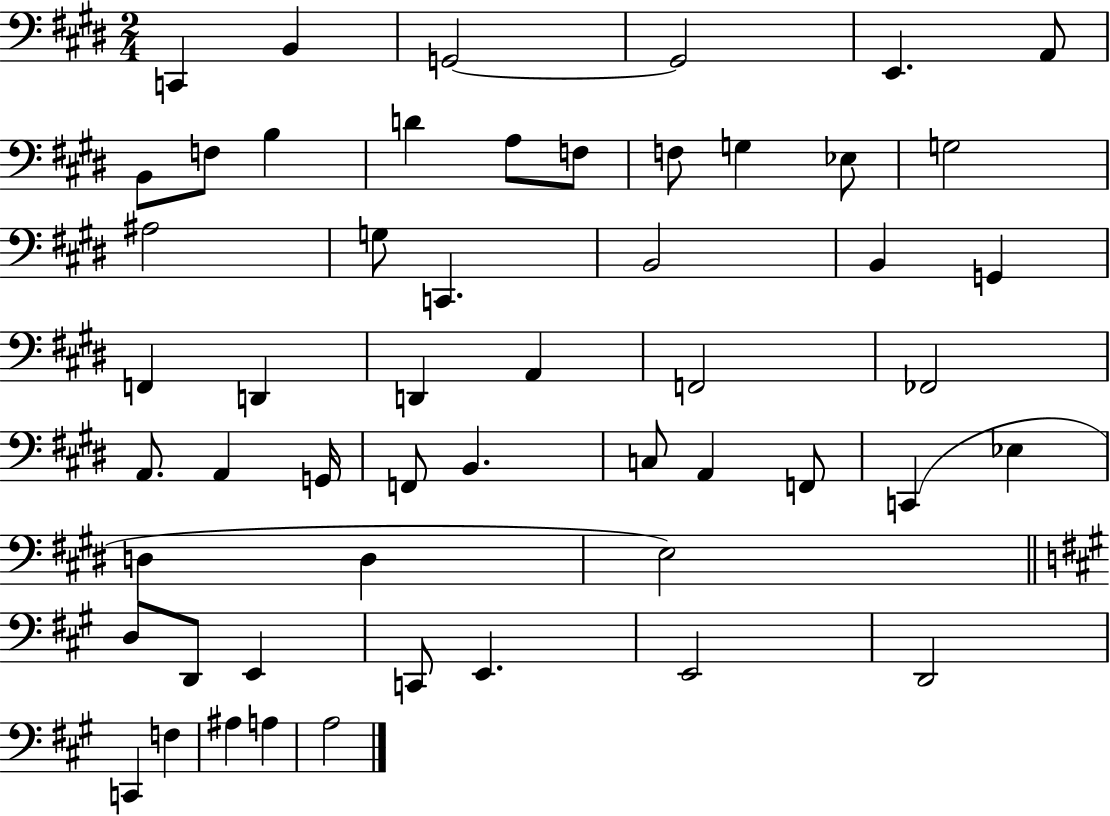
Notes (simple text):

C2/q B2/q G2/h G2/h E2/q. A2/e B2/e F3/e B3/q D4/q A3/e F3/e F3/e G3/q Eb3/e G3/h A#3/h G3/e C2/q. B2/h B2/q G2/q F2/q D2/q D2/q A2/q F2/h Fb2/h A2/e. A2/q G2/s F2/e B2/q. C3/e A2/q F2/e C2/q Eb3/q D3/q D3/q E3/h D3/e D2/e E2/q C2/e E2/q. E2/h D2/h C2/q F3/q A#3/q A3/q A3/h